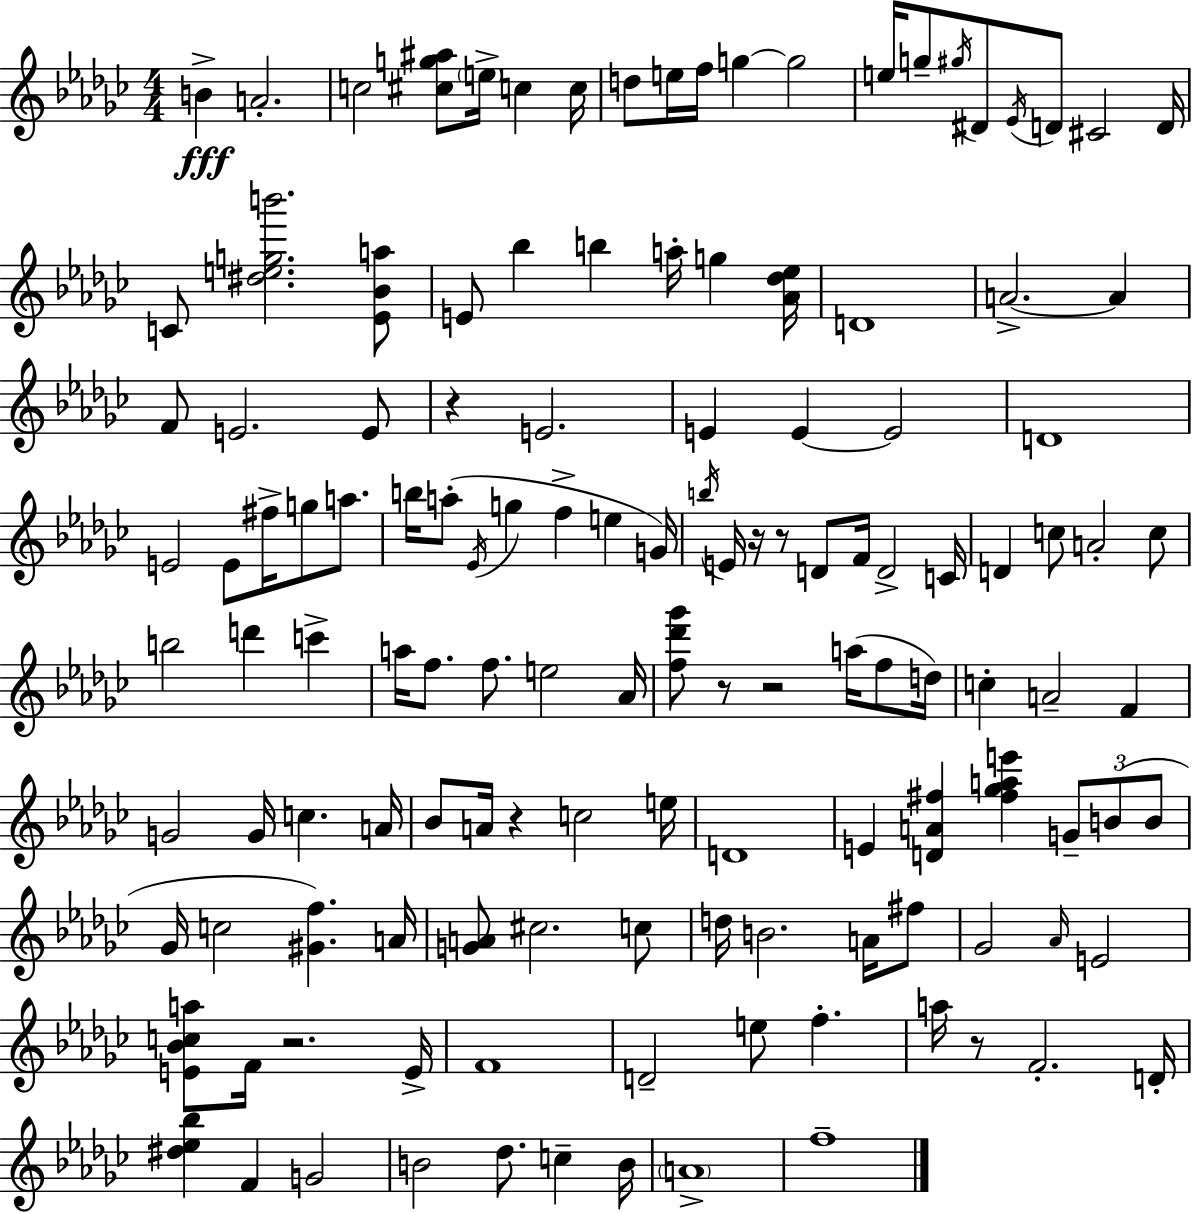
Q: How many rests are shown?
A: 8